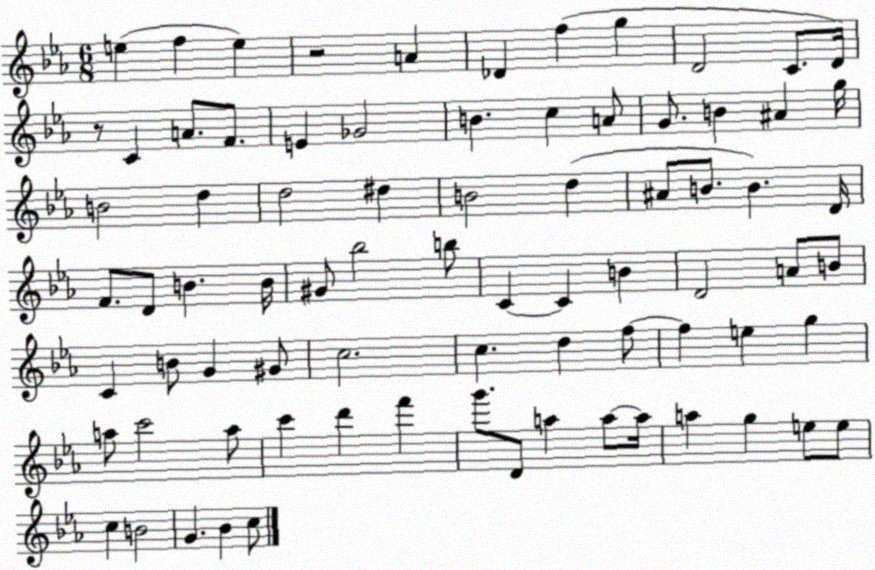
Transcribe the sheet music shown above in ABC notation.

X:1
T:
M:6/8
L:1/8
K:Eb
(=e2 f2 =e2) | z4 =A2 | _D2 (f2 g2 | D4 C3/2 D/2) |
z C2 =A3/2 F3/2 | =E2 _G4 | =B3 c2 =A | G3/2 =B2 ^A2 g/2 |
=B4 d2 | d4 ^d2 | =B4 (d2 | ^A =B3/2 =B3) D/2 |
F3/2 D =B3 =B/2 | ^G b4 =b | C2- C2 =B2 | D4 =A =B |
C2 =B G2 ^G | c6 | c3 d2 f- | f2 =e2 g2 |
=a c'4 =a | c'2 d'2 f'2 | g'3/2 D =a2 =a- =a/2 | =a2 g2 =e =e |
c2 =B4 | G3 B2 c |]